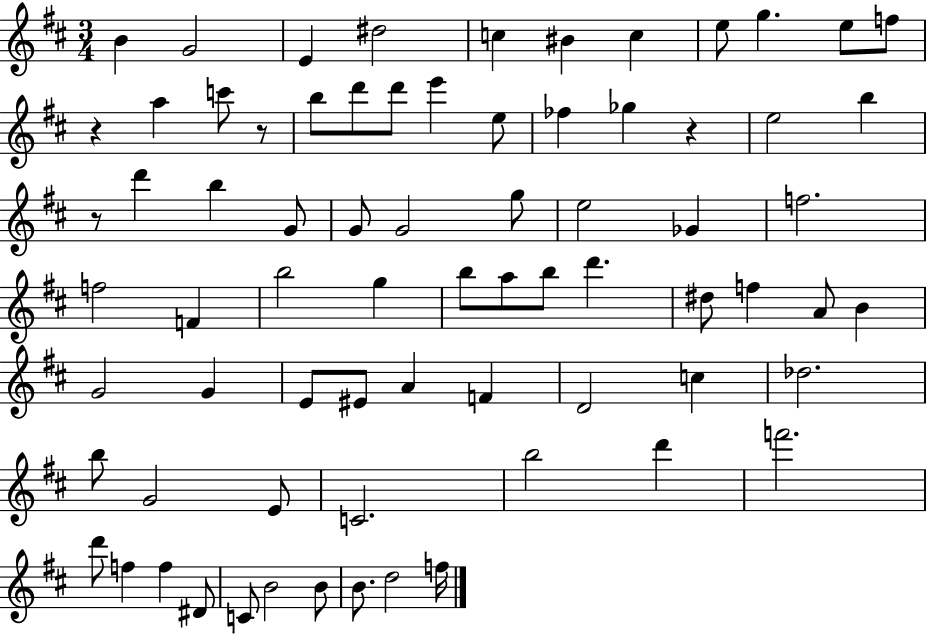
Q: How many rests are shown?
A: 4